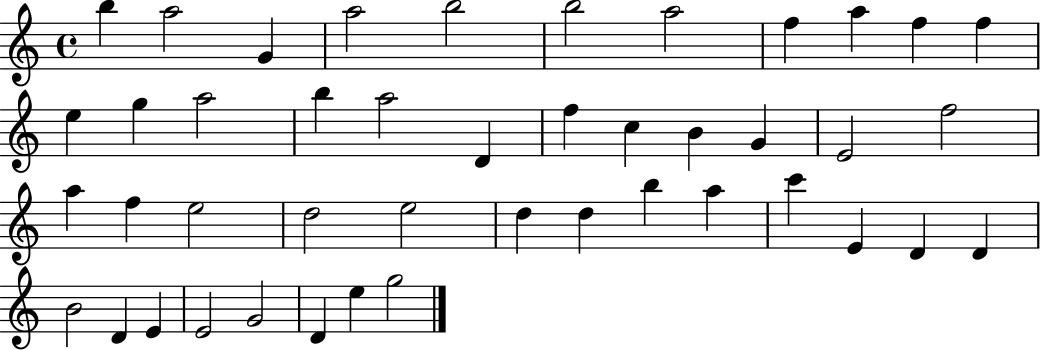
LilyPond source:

{
  \clef treble
  \time 4/4
  \defaultTimeSignature
  \key c \major
  b''4 a''2 g'4 | a''2 b''2 | b''2 a''2 | f''4 a''4 f''4 f''4 | \break e''4 g''4 a''2 | b''4 a''2 d'4 | f''4 c''4 b'4 g'4 | e'2 f''2 | \break a''4 f''4 e''2 | d''2 e''2 | d''4 d''4 b''4 a''4 | c'''4 e'4 d'4 d'4 | \break b'2 d'4 e'4 | e'2 g'2 | d'4 e''4 g''2 | \bar "|."
}